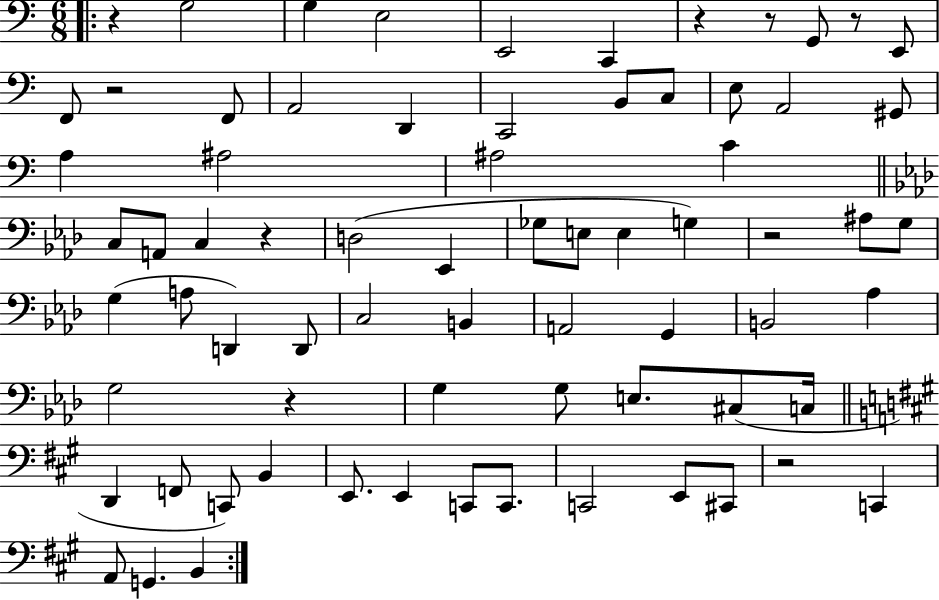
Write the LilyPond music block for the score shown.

{
  \clef bass
  \numericTimeSignature
  \time 6/8
  \key c \major
  \repeat volta 2 { \bar ".|:" r4 g2 | g4 e2 | e,2 c,4 | r4 r8 g,8 r8 e,8 | \break f,8 r2 f,8 | a,2 d,4 | c,2 b,8 c8 | e8 a,2 gis,8 | \break a4 ais2 | ais2 c'4 | \bar "||" \break \key aes \major c8 a,8 c4 r4 | d2( ees,4 | ges8 e8 e4 g4) | r2 ais8 g8 | \break g4( a8 d,4) d,8 | c2 b,4 | a,2 g,4 | b,2 aes4 | \break g2 r4 | g4 g8 e8. cis8( c16 | \bar "||" \break \key a \major d,4 f,8 c,8) b,4 | e,8. e,4 c,8 c,8. | c,2 e,8 cis,8 | r2 c,4 | \break a,8 g,4. b,4 | }
}